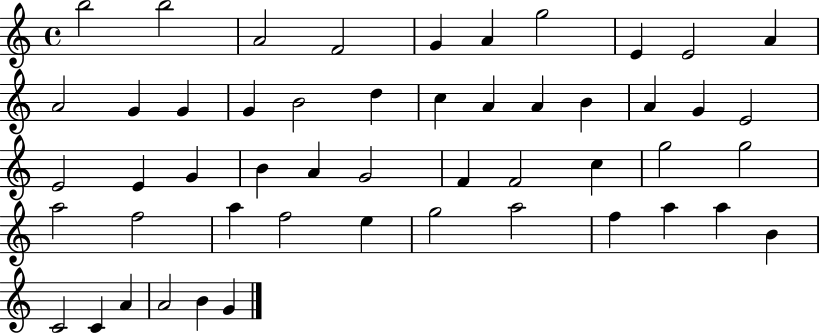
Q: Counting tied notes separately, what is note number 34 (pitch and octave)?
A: G5